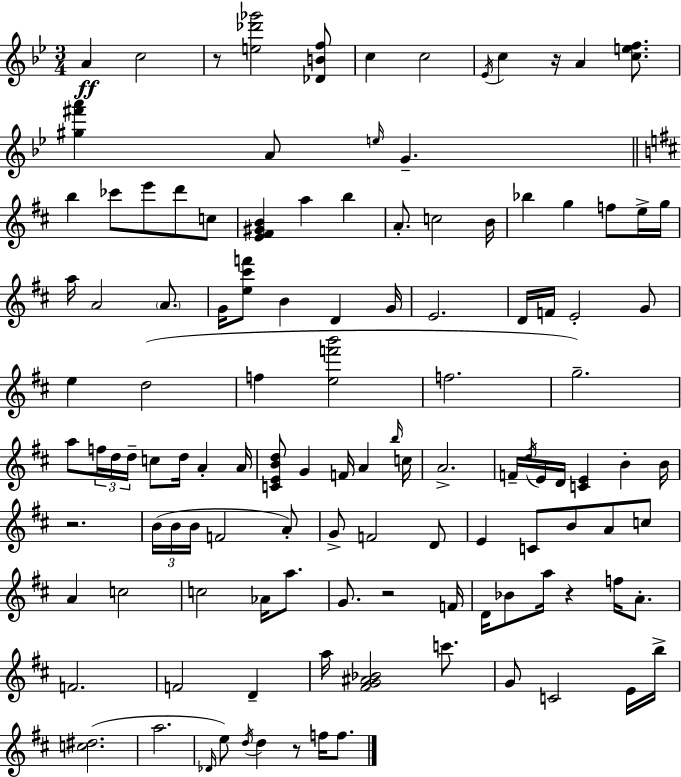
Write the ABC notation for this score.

X:1
T:
M:3/4
L:1/8
K:Gm
!ff!A2 c4 | z [=e_d'_g']4 [_D=Bf] | c2 c4 | {/E/2} c2 z/2 A2 [c=ef]3/2 |
[^g^f'a']2 A {=e/2} !tenuto!=G3 ||
K:Bm
b2 _c' e' d' =c | [EF^GB]2 a2 b2 | .A3/2 =c4 B/2 | _b2 g2 =f !accent!e/2 g/2 |
a/2 A4 A3/2 | G/2 [ec'=f'] B2 D2 G/2 | E6 | D/2 =F/2 .E4 G |
e2 (d4 | =f2 [e=f'b']4 | =f6 | !tenuto!g6) |
a (3=f/2 d/2 !tenuto!d/2 =c d/2 .A2 A/2 | [=CEBd] G2 =F/2 A2 {b/2} =c/2 | !accent!A6 | !tenuto!=F/2 {/d/2} E/2 D/2 [=CE]2 .B2 B/2 |
z6 | (3(B/2 B/2 B/2 =F4 .A) | !accent!G =F4 D | E2 =C B A =c |
A2 =c4 | =c4 _A/2 =a3/2 | G3/2 z4 =F/2 | D/2 _B a/2 z2 =f/2 .A3/2 |
=F6 | =F4 !tenuto!D2 | a/2 [FG^A_B]4 =c'3/2 | G =C4 E/2 !accent!b/2 |
([=c^d]6 | a6 | {_D/2} e) {/=d/2} =d2 z =f/2 =f3/2 |]